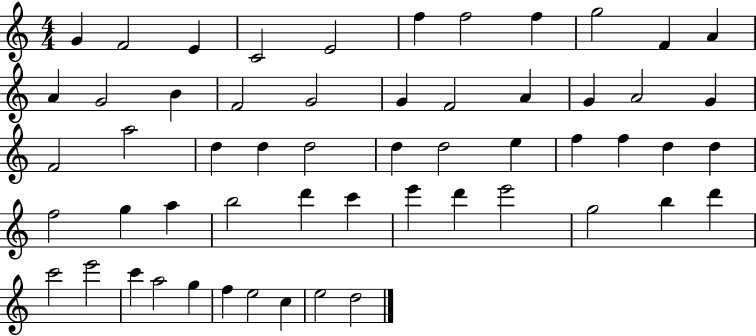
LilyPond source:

{
  \clef treble
  \numericTimeSignature
  \time 4/4
  \key c \major
  g'4 f'2 e'4 | c'2 e'2 | f''4 f''2 f''4 | g''2 f'4 a'4 | \break a'4 g'2 b'4 | f'2 g'2 | g'4 f'2 a'4 | g'4 a'2 g'4 | \break f'2 a''2 | d''4 d''4 d''2 | d''4 d''2 e''4 | f''4 f''4 d''4 d''4 | \break f''2 g''4 a''4 | b''2 d'''4 c'''4 | e'''4 d'''4 e'''2 | g''2 b''4 d'''4 | \break c'''2 e'''2 | c'''4 a''2 g''4 | f''4 e''2 c''4 | e''2 d''2 | \break \bar "|."
}